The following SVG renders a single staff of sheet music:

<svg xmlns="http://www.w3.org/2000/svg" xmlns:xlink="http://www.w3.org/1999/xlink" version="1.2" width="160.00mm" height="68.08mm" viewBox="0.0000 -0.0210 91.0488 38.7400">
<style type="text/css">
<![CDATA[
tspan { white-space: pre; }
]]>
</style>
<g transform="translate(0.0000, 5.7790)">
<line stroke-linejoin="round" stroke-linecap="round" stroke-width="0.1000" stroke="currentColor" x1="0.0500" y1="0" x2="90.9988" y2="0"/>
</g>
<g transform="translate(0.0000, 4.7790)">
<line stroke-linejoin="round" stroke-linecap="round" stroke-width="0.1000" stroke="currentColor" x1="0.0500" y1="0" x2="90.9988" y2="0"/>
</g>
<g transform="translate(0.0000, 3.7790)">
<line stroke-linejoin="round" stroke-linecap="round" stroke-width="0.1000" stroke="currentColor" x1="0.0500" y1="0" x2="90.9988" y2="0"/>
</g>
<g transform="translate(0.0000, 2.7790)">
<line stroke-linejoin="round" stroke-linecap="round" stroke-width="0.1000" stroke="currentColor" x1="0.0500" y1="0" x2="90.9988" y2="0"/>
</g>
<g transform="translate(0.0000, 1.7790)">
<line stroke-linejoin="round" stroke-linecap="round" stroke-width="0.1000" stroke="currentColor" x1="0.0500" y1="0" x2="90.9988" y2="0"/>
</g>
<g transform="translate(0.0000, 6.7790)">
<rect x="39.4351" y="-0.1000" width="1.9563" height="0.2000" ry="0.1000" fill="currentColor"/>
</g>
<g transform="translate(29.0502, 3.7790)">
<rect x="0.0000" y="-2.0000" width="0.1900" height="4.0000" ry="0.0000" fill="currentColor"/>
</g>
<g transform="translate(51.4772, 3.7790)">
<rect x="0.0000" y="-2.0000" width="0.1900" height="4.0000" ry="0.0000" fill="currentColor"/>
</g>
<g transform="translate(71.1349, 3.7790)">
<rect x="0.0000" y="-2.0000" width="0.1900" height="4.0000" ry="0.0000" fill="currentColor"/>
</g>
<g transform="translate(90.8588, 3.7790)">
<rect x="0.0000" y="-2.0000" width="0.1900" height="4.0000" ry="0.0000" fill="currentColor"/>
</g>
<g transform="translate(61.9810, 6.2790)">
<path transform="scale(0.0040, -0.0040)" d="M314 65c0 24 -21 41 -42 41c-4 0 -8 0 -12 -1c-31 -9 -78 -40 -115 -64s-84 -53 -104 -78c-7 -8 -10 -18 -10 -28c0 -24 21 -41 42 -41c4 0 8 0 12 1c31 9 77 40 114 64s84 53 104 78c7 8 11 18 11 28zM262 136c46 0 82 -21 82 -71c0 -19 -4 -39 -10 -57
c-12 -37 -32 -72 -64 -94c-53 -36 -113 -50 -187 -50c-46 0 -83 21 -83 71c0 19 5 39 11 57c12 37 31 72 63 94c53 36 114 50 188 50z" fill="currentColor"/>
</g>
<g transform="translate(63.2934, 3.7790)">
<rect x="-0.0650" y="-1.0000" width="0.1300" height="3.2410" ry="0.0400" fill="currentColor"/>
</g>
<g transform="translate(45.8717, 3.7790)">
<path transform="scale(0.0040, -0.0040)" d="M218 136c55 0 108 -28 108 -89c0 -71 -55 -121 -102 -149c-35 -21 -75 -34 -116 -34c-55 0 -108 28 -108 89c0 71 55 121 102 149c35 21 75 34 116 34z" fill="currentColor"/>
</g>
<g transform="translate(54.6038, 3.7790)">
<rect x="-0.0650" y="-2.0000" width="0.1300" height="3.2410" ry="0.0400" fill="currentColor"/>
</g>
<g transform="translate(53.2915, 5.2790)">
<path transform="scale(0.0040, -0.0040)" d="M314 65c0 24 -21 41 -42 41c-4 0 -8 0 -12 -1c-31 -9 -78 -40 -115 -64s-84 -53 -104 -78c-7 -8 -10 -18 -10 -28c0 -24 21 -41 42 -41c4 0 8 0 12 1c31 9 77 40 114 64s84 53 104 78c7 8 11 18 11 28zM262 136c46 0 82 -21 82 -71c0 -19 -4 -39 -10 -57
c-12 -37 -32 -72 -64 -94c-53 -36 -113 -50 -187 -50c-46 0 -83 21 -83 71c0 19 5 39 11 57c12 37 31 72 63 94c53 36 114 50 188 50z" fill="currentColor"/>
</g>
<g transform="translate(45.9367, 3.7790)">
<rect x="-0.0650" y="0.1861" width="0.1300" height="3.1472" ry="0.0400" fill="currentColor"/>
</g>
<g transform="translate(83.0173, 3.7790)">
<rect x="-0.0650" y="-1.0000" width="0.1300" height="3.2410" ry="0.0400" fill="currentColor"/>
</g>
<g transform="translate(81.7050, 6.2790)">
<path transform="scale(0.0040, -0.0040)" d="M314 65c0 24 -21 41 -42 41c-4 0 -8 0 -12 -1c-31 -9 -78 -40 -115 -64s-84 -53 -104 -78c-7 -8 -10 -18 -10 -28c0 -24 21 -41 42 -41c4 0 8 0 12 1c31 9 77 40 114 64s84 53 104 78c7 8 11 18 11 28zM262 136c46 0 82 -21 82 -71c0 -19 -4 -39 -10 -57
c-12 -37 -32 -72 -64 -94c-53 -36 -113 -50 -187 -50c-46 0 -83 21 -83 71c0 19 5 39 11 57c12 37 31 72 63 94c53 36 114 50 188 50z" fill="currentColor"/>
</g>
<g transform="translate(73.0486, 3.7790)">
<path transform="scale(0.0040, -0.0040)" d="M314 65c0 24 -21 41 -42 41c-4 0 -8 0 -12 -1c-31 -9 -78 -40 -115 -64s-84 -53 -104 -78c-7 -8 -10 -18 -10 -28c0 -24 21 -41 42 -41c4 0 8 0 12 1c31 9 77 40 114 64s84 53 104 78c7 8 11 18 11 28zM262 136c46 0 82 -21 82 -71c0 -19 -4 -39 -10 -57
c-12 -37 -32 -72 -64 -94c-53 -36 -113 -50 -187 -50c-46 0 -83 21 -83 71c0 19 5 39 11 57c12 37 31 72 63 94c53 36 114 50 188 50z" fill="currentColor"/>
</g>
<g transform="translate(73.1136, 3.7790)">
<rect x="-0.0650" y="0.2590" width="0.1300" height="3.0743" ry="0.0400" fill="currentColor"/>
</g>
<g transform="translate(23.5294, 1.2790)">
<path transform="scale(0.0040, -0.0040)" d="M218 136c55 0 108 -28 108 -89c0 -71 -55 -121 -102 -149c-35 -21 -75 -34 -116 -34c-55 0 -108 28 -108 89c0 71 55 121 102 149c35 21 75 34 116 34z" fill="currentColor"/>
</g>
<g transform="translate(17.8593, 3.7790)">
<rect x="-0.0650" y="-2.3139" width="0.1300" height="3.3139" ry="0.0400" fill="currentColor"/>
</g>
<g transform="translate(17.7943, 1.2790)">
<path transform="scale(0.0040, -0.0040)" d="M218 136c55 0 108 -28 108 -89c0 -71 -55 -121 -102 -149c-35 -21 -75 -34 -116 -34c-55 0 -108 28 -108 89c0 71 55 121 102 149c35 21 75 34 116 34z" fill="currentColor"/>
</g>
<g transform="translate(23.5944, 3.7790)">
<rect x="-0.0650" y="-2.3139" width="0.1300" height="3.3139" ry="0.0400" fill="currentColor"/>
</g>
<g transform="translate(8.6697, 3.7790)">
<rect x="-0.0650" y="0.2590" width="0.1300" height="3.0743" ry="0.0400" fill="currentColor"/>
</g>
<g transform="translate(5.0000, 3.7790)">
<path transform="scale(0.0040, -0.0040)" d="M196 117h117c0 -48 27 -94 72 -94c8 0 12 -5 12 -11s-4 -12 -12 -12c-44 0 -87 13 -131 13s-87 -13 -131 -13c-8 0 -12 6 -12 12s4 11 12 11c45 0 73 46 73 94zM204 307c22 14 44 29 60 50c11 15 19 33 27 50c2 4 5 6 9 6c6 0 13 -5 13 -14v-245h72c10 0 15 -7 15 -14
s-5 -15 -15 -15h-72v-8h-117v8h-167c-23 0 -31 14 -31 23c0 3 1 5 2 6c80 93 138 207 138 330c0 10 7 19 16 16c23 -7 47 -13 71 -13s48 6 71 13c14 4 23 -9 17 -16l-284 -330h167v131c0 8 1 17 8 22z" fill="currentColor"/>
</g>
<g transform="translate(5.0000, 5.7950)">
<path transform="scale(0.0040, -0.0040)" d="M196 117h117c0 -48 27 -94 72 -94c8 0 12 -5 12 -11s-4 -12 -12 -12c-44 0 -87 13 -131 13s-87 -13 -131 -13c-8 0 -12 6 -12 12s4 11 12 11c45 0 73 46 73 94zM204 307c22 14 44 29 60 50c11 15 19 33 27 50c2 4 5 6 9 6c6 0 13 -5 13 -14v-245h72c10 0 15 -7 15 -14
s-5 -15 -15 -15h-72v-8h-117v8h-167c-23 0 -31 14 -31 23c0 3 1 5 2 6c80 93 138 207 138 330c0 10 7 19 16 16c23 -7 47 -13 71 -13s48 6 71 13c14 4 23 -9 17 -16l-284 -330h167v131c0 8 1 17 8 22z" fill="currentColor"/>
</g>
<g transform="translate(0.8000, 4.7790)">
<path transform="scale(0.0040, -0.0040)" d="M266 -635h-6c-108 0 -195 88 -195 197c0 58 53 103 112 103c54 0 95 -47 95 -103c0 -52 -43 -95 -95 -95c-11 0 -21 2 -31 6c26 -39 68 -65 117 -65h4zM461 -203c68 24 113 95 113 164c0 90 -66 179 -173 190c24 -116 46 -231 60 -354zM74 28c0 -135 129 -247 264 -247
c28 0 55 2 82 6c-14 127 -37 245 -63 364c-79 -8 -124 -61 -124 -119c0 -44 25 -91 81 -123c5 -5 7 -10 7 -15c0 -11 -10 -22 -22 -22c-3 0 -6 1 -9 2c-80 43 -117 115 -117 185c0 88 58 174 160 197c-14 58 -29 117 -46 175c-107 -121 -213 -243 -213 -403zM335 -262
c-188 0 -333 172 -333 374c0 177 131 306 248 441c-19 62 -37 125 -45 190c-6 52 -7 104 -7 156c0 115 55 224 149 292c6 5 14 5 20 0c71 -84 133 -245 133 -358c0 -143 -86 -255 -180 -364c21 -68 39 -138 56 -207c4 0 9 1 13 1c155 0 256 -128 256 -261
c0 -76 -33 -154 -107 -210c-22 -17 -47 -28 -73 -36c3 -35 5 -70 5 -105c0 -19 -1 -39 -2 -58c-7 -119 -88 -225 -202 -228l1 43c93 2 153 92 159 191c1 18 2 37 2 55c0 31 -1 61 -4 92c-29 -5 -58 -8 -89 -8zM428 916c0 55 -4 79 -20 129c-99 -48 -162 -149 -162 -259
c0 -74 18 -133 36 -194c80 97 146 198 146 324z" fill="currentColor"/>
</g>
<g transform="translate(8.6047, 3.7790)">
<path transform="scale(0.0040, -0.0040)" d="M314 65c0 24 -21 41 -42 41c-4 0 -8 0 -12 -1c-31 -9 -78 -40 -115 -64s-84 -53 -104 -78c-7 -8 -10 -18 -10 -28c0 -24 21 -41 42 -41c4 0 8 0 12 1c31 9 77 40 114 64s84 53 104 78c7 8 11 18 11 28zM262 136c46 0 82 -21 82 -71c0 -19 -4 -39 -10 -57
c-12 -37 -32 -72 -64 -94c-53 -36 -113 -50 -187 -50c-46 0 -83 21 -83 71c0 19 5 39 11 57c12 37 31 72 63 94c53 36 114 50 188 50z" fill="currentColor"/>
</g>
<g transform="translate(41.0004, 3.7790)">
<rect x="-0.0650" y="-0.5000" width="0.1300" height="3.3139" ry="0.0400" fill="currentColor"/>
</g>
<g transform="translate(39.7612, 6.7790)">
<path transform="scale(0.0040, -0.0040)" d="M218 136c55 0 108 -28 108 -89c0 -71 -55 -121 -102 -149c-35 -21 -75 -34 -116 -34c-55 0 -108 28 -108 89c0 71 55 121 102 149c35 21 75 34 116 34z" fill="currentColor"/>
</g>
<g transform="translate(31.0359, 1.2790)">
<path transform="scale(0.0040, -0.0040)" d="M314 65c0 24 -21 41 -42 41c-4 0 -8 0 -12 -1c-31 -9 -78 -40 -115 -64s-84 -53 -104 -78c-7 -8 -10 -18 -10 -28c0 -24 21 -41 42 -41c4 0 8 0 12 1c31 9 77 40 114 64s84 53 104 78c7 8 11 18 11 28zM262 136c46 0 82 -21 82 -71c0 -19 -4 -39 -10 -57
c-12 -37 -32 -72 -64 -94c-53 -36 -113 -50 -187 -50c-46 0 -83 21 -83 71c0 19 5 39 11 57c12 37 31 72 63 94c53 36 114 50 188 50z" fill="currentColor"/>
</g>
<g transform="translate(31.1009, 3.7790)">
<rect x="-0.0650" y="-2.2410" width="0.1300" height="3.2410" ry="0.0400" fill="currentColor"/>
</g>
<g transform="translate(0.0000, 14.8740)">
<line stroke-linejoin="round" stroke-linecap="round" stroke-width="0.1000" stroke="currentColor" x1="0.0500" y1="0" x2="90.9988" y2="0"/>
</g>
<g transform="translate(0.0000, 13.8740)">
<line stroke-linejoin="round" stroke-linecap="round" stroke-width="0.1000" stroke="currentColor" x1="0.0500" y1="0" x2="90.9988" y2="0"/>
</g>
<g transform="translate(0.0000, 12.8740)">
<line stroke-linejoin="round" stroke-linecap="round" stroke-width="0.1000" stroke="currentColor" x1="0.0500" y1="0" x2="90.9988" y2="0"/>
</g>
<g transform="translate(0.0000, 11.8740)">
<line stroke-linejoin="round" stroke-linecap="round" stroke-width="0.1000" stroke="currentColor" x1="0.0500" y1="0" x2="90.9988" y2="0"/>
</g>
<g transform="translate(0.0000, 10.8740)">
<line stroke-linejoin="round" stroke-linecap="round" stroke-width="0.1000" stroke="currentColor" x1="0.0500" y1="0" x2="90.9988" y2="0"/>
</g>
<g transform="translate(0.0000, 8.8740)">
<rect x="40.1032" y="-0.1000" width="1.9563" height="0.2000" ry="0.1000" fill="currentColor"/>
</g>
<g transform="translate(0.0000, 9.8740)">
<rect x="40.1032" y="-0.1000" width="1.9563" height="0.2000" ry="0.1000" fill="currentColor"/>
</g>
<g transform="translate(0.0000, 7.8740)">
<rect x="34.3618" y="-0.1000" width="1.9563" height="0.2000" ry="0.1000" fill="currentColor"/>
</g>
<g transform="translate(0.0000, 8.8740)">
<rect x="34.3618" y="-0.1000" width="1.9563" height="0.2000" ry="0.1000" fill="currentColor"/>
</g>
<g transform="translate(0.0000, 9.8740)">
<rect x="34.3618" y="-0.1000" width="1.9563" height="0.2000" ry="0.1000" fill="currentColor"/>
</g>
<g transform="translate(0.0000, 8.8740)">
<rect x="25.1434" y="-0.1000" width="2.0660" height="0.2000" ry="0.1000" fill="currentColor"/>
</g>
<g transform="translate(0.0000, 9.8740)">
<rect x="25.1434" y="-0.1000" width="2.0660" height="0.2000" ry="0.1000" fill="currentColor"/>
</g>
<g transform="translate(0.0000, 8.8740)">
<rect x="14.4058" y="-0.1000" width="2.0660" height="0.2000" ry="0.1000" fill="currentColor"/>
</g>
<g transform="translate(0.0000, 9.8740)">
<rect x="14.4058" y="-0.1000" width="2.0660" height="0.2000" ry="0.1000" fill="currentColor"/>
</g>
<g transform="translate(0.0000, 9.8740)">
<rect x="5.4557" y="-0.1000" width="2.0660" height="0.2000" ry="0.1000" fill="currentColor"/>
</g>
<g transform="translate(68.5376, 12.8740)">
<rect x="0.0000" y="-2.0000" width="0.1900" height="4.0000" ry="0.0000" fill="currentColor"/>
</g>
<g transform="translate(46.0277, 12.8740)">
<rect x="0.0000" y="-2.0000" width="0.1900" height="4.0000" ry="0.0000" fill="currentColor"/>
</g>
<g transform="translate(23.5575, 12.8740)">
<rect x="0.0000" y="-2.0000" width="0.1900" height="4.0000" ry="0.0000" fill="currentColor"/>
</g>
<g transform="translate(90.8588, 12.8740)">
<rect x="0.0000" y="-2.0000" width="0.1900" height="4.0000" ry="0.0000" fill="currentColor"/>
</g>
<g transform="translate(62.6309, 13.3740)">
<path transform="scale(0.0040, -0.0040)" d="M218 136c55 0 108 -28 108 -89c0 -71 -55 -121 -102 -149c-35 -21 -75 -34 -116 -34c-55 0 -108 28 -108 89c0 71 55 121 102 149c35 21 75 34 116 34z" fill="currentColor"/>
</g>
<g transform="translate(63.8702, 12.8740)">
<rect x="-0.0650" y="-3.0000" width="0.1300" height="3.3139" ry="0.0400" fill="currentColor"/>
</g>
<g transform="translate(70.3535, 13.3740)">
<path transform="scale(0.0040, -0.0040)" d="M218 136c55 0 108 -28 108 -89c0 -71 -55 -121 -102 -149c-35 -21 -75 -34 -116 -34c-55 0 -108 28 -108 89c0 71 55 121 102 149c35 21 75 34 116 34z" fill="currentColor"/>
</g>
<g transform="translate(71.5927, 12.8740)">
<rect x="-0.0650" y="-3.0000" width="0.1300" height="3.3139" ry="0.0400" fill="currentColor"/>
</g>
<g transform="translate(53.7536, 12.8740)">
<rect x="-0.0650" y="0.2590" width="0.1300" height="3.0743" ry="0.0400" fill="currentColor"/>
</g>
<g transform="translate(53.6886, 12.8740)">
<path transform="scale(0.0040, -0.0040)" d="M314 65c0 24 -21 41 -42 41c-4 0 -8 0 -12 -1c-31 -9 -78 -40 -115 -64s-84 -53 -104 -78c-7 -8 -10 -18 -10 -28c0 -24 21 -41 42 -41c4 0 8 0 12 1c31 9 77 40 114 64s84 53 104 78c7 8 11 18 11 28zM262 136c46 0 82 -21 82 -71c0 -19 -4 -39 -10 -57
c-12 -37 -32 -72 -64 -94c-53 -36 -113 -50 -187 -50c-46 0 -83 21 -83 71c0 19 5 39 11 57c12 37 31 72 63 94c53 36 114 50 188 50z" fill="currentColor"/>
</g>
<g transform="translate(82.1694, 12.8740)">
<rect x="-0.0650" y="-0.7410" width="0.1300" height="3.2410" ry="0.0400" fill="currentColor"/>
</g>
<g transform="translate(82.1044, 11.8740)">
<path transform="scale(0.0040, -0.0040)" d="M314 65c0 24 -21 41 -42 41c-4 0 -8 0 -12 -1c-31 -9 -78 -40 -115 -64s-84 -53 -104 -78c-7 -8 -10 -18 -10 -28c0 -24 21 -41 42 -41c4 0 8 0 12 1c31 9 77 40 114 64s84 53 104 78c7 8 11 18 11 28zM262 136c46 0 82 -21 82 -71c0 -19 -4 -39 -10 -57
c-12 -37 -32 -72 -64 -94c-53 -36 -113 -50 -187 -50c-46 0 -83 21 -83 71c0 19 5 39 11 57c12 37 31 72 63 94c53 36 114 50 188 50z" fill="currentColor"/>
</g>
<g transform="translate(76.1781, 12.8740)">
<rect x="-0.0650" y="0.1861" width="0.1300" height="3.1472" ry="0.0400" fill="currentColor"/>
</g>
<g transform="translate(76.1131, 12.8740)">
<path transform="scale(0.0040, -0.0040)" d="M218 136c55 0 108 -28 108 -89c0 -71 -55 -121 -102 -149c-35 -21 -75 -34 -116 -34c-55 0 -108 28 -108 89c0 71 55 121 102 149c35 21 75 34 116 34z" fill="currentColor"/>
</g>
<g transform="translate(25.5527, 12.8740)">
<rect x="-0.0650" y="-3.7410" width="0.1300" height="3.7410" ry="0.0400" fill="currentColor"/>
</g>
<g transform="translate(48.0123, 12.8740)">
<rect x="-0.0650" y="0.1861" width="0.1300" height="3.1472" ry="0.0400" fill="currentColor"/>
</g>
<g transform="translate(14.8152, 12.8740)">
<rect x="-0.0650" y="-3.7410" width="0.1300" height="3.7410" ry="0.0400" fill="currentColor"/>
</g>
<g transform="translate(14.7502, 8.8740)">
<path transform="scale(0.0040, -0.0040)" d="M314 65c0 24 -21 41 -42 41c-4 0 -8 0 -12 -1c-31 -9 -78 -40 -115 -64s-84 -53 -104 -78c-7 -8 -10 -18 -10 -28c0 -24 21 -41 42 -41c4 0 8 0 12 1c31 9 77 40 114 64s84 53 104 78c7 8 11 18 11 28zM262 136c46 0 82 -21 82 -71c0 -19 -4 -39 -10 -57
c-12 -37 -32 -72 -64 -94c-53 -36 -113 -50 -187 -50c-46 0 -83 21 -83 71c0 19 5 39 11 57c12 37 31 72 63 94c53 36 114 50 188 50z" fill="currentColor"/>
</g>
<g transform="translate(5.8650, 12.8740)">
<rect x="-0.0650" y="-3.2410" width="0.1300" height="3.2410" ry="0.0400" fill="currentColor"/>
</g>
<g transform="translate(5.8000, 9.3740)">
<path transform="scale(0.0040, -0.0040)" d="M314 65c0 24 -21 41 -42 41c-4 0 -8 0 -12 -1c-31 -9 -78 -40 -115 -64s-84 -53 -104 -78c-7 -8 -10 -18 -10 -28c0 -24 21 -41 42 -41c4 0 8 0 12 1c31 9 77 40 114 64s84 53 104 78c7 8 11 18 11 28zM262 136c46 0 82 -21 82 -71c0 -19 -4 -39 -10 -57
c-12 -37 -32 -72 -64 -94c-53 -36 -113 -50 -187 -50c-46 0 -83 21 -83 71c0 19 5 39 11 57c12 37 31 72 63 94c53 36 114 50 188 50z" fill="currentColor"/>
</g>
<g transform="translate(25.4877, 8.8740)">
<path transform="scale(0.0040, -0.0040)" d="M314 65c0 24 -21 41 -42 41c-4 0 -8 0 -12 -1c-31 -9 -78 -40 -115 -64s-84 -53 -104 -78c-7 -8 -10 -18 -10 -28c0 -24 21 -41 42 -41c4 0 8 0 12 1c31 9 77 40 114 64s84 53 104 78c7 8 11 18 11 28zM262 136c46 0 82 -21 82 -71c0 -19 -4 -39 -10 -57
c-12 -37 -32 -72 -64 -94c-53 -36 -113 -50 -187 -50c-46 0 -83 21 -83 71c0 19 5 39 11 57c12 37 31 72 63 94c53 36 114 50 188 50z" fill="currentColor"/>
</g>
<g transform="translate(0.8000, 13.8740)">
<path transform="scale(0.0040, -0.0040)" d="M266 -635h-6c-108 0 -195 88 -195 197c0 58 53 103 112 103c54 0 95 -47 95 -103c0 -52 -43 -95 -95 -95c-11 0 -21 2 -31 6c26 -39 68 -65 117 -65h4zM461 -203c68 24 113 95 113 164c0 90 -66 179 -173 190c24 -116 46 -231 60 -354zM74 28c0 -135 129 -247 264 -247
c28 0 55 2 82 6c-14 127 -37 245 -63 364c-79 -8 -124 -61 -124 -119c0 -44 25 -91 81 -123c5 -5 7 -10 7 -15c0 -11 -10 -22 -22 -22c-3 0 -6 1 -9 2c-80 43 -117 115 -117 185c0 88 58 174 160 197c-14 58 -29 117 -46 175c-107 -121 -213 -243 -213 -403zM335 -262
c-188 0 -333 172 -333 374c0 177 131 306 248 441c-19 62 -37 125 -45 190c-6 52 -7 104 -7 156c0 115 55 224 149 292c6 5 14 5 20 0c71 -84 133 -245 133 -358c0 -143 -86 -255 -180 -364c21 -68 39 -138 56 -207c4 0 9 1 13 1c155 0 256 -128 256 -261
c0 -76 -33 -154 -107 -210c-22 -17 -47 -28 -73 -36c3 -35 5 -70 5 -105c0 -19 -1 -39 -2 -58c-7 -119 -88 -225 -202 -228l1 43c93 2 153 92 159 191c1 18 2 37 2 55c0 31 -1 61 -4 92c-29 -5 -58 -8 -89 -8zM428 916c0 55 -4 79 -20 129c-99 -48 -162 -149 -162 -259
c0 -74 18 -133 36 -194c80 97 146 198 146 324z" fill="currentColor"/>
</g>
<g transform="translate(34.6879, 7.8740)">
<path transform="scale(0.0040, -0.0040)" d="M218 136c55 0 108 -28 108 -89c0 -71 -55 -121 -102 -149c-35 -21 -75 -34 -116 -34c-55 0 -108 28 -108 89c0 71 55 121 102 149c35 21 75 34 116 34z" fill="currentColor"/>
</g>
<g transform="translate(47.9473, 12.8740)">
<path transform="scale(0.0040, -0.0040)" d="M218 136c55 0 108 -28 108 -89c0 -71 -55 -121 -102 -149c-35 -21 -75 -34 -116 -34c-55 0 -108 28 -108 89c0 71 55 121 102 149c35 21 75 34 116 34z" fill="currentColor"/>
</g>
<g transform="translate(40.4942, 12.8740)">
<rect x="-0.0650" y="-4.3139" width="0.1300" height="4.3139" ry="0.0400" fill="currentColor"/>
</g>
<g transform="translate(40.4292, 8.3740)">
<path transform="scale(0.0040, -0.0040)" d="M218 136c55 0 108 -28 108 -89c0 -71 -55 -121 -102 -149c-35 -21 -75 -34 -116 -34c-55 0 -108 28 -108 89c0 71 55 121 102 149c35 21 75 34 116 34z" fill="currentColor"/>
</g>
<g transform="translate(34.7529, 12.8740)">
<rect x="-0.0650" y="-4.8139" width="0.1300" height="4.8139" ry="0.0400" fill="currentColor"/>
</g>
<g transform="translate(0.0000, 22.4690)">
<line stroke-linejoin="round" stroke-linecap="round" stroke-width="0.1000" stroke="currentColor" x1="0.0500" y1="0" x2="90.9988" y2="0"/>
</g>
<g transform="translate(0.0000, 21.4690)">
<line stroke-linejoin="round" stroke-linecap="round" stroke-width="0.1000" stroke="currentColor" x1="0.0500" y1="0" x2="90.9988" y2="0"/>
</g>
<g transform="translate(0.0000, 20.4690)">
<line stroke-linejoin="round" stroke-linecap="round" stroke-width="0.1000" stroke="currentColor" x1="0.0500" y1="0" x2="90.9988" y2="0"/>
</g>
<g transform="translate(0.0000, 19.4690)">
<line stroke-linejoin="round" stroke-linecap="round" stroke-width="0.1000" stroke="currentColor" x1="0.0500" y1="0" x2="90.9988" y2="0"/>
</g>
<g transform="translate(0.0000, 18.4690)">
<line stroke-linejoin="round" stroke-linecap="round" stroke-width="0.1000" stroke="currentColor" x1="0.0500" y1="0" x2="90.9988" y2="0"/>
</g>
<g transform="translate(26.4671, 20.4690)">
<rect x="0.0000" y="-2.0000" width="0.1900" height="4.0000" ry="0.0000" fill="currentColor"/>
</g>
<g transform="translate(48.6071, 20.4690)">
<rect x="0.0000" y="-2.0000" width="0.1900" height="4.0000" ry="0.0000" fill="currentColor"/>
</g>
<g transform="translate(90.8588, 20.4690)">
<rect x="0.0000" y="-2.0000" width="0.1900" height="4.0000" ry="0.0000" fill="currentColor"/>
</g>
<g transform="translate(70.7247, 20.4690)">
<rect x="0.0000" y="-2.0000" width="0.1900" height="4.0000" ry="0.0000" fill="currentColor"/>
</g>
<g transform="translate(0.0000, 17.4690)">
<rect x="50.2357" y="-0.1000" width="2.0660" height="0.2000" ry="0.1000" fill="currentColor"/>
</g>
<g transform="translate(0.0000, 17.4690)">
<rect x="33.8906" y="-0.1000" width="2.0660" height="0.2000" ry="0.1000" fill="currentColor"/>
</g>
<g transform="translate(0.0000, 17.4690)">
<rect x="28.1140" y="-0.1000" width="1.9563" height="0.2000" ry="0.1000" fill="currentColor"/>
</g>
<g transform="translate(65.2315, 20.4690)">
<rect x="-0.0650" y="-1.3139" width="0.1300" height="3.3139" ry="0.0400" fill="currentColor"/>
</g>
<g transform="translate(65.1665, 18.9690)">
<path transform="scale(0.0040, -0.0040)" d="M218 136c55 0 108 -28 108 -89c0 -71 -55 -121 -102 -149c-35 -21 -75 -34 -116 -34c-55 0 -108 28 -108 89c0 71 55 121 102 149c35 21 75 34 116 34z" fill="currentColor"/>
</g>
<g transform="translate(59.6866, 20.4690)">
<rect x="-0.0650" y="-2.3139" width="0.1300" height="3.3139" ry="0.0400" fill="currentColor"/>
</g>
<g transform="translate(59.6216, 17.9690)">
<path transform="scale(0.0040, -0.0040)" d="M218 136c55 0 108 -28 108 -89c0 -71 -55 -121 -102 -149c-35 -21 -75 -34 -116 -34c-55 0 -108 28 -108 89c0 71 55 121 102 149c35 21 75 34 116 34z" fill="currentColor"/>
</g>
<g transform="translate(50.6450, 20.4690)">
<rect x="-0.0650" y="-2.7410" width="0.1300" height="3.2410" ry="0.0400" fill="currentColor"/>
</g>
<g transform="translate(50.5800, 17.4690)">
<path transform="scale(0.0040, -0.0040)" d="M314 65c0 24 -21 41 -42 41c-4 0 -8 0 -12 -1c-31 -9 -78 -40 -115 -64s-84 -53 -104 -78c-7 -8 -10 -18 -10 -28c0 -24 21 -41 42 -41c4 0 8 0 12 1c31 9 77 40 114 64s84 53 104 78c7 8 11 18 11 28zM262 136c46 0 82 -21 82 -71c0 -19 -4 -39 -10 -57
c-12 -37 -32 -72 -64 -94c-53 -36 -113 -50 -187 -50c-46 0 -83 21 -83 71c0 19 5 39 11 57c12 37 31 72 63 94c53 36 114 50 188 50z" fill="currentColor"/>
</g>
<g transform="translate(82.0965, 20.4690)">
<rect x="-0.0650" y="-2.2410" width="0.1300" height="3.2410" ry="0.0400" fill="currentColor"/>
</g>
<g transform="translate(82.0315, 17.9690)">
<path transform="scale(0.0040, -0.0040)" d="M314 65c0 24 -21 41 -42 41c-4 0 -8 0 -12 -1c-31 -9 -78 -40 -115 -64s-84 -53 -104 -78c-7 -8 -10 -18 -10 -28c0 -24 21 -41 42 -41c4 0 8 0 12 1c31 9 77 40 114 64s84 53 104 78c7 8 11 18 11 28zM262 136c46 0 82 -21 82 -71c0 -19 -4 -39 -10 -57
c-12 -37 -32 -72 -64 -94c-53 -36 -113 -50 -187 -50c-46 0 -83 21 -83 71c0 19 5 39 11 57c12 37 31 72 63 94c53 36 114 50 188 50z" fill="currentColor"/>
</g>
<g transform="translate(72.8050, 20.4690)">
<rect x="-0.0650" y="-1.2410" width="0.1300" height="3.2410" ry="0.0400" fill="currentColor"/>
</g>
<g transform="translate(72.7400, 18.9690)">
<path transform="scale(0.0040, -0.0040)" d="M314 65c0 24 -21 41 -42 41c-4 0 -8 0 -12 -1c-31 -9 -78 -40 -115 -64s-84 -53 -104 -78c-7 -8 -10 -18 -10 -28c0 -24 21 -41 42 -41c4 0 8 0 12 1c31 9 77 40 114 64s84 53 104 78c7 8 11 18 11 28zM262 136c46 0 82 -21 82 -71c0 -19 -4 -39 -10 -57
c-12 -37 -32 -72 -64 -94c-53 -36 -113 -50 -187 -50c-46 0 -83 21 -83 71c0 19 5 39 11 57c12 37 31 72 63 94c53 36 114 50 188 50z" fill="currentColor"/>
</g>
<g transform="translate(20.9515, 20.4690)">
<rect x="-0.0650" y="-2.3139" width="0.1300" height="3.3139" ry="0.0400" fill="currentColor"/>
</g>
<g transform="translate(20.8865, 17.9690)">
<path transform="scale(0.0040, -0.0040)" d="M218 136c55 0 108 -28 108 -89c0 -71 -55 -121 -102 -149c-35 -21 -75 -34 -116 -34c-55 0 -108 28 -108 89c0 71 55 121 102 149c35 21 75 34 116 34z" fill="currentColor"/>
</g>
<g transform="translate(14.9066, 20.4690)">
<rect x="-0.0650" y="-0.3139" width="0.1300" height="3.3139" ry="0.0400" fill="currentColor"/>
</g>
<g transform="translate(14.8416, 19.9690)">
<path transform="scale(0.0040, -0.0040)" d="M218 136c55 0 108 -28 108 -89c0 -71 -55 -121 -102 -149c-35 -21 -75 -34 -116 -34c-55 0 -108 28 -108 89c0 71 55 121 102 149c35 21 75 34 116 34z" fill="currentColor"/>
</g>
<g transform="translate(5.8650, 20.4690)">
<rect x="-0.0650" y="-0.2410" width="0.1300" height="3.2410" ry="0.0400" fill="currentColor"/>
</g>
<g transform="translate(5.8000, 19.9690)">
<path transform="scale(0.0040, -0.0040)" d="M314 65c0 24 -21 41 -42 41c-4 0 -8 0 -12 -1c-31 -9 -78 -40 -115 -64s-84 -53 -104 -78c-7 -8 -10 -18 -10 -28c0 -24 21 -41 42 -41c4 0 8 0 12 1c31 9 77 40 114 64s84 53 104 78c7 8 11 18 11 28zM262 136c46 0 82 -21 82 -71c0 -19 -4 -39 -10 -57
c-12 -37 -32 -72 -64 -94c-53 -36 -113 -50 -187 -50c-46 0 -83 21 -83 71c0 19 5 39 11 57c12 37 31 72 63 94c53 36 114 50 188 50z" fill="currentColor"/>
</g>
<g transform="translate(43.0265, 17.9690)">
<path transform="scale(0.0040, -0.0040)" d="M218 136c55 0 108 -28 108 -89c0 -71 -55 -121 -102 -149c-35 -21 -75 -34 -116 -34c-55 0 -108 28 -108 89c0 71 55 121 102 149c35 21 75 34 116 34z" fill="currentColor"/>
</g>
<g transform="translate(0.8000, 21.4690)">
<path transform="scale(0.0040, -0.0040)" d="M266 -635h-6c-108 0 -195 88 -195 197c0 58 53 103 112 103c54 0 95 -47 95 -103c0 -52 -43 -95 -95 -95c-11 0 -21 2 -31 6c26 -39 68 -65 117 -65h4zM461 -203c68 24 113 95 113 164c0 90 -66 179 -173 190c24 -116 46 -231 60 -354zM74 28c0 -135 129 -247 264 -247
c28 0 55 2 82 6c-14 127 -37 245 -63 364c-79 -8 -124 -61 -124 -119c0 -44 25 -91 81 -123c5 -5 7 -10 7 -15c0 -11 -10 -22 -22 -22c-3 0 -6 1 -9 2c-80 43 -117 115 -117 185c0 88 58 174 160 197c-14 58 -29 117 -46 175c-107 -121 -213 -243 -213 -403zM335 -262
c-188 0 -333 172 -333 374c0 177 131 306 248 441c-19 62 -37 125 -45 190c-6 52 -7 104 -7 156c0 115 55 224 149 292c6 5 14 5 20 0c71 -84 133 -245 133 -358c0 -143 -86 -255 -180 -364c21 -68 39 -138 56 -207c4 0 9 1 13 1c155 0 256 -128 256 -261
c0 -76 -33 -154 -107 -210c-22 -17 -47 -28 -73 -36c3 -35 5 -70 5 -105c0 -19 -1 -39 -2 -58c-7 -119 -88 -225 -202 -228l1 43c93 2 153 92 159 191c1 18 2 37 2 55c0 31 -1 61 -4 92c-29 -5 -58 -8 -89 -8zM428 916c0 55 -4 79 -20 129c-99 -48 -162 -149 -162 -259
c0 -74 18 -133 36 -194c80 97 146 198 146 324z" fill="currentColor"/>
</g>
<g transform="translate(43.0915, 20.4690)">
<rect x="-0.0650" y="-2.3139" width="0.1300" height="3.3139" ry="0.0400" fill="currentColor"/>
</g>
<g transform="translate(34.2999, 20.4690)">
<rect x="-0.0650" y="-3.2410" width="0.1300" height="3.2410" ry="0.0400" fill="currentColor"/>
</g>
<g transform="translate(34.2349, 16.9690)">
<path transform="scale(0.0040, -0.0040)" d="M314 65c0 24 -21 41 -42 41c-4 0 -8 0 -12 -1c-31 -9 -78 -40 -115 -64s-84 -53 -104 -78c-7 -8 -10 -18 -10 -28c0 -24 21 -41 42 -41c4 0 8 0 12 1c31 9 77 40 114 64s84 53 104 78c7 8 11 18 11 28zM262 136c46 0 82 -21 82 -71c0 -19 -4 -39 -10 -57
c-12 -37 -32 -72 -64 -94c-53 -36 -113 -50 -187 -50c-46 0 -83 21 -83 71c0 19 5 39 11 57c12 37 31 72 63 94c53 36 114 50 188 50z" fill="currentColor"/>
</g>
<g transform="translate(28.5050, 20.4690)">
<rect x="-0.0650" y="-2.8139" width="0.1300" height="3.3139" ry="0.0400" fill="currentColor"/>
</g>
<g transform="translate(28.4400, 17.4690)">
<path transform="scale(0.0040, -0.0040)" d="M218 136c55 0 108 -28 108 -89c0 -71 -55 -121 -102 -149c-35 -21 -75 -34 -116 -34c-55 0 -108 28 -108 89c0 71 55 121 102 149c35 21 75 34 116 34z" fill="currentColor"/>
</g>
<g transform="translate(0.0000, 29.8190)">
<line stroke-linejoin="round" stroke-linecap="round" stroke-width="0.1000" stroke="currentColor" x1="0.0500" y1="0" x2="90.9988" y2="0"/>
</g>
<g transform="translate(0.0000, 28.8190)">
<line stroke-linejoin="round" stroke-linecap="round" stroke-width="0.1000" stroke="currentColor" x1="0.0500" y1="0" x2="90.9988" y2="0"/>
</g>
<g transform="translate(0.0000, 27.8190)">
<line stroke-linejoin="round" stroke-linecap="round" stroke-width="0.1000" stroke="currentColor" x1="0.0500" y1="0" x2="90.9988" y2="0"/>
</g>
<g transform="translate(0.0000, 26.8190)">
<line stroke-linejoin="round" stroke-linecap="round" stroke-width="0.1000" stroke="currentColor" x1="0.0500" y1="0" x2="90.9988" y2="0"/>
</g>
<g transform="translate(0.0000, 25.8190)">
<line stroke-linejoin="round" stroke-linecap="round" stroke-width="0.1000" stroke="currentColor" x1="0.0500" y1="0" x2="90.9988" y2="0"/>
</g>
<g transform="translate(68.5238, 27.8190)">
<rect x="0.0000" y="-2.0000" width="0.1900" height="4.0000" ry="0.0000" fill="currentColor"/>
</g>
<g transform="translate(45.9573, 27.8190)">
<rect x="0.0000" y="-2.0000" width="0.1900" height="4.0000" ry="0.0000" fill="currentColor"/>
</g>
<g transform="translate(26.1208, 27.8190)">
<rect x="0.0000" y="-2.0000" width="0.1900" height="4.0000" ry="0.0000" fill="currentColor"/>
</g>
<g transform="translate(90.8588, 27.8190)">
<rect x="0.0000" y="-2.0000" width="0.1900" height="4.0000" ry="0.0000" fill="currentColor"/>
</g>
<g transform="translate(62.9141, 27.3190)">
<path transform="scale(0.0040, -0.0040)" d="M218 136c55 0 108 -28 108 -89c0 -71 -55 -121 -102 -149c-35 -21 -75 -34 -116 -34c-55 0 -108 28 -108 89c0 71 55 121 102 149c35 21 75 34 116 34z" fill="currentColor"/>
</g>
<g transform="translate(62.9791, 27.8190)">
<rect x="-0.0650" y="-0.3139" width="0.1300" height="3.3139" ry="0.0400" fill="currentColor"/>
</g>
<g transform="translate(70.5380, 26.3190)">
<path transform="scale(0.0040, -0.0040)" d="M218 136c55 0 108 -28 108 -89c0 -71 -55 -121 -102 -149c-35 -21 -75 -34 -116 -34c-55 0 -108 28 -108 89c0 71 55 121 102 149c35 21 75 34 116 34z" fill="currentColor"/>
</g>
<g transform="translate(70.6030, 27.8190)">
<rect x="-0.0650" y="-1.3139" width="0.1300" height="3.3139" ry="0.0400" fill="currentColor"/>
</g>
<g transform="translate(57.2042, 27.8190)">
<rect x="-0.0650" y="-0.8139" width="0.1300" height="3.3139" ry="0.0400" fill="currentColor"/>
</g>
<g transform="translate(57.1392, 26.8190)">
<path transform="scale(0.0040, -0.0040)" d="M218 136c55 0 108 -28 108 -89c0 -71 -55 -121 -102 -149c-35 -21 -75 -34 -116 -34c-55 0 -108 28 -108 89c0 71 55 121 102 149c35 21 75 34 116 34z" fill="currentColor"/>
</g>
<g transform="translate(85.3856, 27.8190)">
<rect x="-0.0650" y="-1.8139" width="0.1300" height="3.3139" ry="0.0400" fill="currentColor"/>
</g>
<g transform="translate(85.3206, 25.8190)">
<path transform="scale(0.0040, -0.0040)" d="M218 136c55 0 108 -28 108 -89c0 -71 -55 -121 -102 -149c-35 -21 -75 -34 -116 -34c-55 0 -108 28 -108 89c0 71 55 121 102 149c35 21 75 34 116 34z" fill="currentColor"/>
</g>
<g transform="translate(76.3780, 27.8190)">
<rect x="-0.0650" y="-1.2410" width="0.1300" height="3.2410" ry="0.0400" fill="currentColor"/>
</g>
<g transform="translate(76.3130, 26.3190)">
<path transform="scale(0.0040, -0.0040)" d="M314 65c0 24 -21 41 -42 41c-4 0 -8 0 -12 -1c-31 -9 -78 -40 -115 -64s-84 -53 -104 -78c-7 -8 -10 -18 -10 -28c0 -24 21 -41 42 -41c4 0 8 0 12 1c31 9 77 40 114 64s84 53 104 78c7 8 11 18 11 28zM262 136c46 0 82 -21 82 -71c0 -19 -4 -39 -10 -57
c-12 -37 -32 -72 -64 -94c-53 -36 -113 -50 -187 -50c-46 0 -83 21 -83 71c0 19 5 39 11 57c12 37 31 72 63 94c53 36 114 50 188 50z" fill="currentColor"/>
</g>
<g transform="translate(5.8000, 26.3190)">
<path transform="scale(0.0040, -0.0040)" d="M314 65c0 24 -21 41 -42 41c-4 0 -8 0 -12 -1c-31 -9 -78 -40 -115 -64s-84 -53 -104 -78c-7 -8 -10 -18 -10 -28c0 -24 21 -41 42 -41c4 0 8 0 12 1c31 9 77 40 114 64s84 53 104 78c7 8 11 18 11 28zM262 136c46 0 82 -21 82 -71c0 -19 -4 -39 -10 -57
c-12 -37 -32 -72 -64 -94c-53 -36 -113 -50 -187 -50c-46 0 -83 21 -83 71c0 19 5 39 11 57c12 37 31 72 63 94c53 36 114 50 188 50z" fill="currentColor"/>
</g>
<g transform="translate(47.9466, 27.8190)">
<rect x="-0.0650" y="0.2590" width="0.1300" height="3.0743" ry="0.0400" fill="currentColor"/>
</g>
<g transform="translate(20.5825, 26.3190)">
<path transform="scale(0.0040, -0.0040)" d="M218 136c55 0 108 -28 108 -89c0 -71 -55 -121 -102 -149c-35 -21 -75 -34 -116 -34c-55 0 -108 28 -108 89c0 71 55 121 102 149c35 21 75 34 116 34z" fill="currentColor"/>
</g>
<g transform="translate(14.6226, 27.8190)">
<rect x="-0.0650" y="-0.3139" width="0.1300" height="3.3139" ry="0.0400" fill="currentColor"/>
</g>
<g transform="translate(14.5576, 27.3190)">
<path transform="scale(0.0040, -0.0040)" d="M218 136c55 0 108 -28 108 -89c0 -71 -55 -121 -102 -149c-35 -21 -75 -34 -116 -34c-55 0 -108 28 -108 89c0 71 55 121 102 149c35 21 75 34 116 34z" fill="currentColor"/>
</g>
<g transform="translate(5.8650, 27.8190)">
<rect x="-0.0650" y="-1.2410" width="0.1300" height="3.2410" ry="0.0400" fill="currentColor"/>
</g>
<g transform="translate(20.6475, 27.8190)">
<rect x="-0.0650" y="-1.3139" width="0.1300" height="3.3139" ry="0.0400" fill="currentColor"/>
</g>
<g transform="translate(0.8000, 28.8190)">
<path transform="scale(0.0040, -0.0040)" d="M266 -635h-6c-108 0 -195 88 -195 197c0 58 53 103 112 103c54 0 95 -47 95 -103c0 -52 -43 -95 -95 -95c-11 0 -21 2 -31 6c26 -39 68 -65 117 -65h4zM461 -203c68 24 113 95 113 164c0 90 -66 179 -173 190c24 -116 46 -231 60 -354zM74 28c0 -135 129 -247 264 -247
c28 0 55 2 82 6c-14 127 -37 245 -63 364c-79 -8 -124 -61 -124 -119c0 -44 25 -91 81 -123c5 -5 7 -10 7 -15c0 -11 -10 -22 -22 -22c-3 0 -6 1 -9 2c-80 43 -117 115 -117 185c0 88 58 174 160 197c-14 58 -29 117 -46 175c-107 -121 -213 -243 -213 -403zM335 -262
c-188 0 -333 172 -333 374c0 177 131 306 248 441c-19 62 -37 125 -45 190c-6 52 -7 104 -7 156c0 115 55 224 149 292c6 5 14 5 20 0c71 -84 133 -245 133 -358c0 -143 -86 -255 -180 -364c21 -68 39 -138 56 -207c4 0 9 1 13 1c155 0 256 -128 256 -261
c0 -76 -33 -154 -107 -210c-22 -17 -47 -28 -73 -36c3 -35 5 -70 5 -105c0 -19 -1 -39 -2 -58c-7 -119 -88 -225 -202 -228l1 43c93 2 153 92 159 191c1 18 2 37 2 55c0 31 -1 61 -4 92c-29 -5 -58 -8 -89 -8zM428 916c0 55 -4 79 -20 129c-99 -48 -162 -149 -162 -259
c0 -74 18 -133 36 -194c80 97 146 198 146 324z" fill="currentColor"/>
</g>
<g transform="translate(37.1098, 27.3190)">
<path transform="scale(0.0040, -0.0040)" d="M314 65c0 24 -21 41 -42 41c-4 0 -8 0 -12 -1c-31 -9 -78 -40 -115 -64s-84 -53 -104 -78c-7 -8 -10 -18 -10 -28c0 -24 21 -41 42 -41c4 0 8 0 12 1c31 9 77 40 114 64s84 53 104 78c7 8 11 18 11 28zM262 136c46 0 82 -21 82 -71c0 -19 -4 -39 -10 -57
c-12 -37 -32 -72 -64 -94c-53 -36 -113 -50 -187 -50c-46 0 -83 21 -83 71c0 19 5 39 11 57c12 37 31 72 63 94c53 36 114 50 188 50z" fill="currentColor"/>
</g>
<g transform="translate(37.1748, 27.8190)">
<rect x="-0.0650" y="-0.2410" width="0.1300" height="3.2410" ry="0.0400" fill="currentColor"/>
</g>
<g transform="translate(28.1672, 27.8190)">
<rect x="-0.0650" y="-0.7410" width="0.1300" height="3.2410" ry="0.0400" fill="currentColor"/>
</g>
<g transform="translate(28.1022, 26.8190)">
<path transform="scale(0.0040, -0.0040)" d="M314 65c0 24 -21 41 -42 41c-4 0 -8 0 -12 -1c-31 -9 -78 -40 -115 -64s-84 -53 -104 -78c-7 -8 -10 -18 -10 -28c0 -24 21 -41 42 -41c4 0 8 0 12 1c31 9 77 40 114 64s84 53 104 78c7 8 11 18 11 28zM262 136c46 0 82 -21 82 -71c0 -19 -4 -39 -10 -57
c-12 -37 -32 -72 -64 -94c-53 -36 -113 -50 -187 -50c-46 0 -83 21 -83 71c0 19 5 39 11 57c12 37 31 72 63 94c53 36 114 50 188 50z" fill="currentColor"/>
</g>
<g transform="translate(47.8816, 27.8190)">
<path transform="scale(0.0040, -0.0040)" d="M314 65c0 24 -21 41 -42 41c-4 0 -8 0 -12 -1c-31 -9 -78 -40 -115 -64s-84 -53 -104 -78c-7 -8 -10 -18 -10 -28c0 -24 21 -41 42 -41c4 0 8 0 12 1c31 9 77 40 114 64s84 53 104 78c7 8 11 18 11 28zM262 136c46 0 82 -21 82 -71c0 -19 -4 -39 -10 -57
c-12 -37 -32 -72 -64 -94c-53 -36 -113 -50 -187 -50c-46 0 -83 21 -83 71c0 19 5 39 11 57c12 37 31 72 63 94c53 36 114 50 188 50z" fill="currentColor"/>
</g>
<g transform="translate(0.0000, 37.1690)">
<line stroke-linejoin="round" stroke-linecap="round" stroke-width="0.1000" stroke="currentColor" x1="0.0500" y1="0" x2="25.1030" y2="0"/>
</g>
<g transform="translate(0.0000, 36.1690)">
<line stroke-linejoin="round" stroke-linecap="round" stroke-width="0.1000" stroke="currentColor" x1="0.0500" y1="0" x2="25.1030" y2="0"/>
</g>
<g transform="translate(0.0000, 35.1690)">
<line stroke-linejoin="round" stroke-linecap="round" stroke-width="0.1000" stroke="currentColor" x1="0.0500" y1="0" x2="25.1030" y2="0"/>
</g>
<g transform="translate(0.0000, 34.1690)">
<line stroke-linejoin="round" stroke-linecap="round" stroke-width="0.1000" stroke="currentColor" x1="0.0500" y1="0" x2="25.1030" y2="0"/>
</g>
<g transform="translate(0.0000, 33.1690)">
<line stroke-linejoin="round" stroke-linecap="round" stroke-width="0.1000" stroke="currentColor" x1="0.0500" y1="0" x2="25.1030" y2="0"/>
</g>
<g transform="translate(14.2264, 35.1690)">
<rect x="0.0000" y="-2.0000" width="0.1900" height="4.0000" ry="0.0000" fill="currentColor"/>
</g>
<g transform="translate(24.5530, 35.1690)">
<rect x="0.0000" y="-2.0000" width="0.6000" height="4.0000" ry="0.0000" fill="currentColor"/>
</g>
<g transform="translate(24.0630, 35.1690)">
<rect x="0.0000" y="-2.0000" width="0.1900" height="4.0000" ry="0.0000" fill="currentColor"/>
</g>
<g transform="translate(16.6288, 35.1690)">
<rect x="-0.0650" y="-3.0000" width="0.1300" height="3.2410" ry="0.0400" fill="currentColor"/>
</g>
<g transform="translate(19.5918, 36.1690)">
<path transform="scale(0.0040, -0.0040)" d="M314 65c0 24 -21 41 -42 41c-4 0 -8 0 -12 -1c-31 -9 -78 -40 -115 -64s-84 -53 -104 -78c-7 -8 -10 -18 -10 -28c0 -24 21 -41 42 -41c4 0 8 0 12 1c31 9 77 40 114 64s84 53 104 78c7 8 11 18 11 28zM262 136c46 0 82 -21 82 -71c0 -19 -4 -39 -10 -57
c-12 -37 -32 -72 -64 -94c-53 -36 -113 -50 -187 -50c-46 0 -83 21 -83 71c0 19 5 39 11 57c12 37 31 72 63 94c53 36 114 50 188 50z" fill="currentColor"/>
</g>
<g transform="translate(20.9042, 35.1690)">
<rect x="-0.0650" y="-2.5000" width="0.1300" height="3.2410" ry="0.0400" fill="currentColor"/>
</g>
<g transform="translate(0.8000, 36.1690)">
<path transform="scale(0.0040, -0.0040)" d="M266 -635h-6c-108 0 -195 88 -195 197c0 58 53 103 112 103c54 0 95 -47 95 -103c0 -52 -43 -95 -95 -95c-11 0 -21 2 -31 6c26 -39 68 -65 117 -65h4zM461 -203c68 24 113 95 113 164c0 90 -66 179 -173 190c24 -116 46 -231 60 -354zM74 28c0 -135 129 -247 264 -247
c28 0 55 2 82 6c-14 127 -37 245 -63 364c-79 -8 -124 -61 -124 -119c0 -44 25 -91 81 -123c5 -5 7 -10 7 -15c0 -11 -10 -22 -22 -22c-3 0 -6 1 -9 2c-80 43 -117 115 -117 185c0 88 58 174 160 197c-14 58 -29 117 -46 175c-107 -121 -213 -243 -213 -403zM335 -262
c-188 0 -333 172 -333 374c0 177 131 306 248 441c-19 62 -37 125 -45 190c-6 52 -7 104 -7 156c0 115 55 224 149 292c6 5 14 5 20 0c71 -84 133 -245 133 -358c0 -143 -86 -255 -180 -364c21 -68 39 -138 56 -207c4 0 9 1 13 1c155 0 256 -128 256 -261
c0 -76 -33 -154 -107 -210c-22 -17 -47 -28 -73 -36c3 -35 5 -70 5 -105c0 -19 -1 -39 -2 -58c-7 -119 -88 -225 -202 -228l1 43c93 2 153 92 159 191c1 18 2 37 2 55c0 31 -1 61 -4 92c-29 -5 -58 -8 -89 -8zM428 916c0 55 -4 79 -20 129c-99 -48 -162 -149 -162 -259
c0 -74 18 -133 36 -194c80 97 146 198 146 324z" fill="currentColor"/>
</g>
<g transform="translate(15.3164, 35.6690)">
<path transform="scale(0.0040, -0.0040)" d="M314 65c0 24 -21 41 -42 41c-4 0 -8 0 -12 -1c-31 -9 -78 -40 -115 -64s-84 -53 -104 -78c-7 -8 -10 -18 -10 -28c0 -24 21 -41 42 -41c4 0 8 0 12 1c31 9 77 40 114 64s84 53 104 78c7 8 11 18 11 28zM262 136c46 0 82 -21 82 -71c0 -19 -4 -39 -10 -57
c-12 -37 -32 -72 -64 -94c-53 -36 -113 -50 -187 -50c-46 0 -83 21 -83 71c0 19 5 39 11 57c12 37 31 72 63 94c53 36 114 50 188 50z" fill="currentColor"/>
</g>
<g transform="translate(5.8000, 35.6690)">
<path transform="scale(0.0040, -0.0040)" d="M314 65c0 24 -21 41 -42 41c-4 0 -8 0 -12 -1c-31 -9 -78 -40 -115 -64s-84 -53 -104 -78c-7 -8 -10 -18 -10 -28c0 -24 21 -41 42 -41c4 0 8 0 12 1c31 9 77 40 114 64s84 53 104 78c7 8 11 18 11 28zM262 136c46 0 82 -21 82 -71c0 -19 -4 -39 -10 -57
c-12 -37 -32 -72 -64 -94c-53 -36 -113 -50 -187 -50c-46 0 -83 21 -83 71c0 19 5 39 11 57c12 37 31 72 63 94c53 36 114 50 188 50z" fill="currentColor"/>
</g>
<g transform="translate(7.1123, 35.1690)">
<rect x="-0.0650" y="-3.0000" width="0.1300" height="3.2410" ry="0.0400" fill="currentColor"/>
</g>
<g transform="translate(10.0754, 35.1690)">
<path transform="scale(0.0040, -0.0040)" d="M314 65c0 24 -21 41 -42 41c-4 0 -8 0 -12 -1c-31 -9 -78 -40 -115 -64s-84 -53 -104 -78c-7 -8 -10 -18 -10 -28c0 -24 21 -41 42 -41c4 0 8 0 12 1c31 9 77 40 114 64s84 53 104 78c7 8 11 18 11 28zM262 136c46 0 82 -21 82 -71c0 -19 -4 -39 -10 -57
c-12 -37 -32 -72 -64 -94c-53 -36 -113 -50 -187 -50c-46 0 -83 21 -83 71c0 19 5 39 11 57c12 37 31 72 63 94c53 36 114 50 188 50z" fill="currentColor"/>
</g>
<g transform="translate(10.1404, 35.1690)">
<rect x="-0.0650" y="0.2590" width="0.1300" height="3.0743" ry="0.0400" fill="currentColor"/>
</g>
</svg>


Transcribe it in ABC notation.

X:1
T:
M:4/4
L:1/8
K:C
B4 g2 g2 | g4 C2 B2 | F4 D4 | B4 D4 |
b4 c'4 | c'4 e'2 d'2 | B2 B4 A2 | A2 B2 d4 |
c4 c2 g2 | a2 b4 g2 | a4 g2 e2 | e4 g4 |
e4 c2 e2 | d4 c4 | B4 d2 c2 | e2 e4 f2 |
A4 B4 | A4 G4 |]